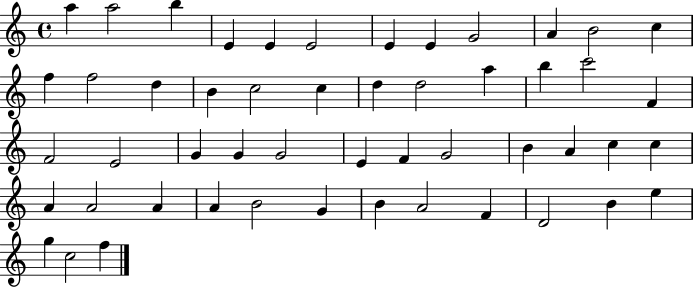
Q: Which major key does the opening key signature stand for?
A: C major